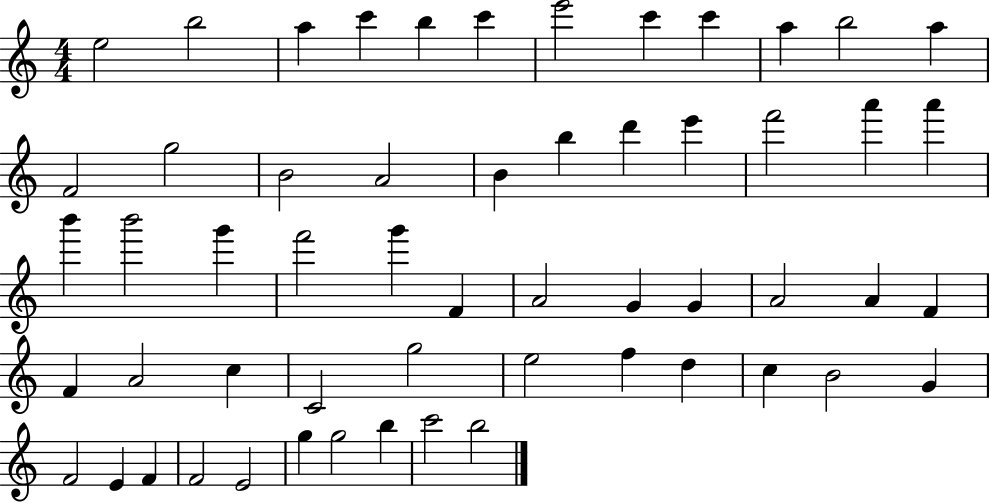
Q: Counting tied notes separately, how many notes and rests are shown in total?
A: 56